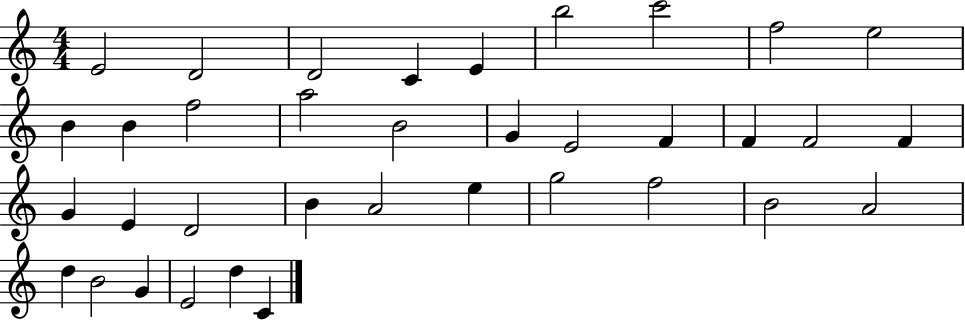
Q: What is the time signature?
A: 4/4